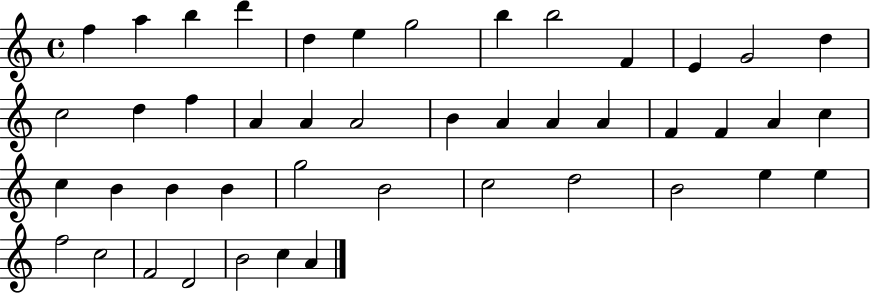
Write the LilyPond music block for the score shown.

{
  \clef treble
  \time 4/4
  \defaultTimeSignature
  \key c \major
  f''4 a''4 b''4 d'''4 | d''4 e''4 g''2 | b''4 b''2 f'4 | e'4 g'2 d''4 | \break c''2 d''4 f''4 | a'4 a'4 a'2 | b'4 a'4 a'4 a'4 | f'4 f'4 a'4 c''4 | \break c''4 b'4 b'4 b'4 | g''2 b'2 | c''2 d''2 | b'2 e''4 e''4 | \break f''2 c''2 | f'2 d'2 | b'2 c''4 a'4 | \bar "|."
}